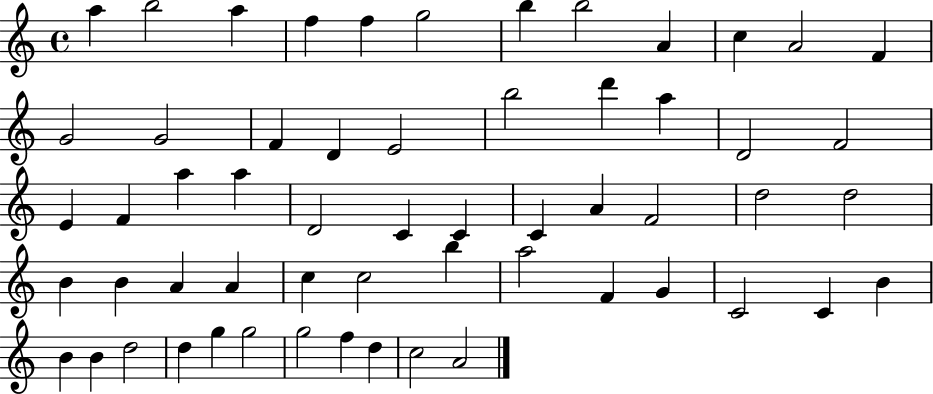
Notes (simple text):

A5/q B5/h A5/q F5/q F5/q G5/h B5/q B5/h A4/q C5/q A4/h F4/q G4/h G4/h F4/q D4/q E4/h B5/h D6/q A5/q D4/h F4/h E4/q F4/q A5/q A5/q D4/h C4/q C4/q C4/q A4/q F4/h D5/h D5/h B4/q B4/q A4/q A4/q C5/q C5/h B5/q A5/h F4/q G4/q C4/h C4/q B4/q B4/q B4/q D5/h D5/q G5/q G5/h G5/h F5/q D5/q C5/h A4/h